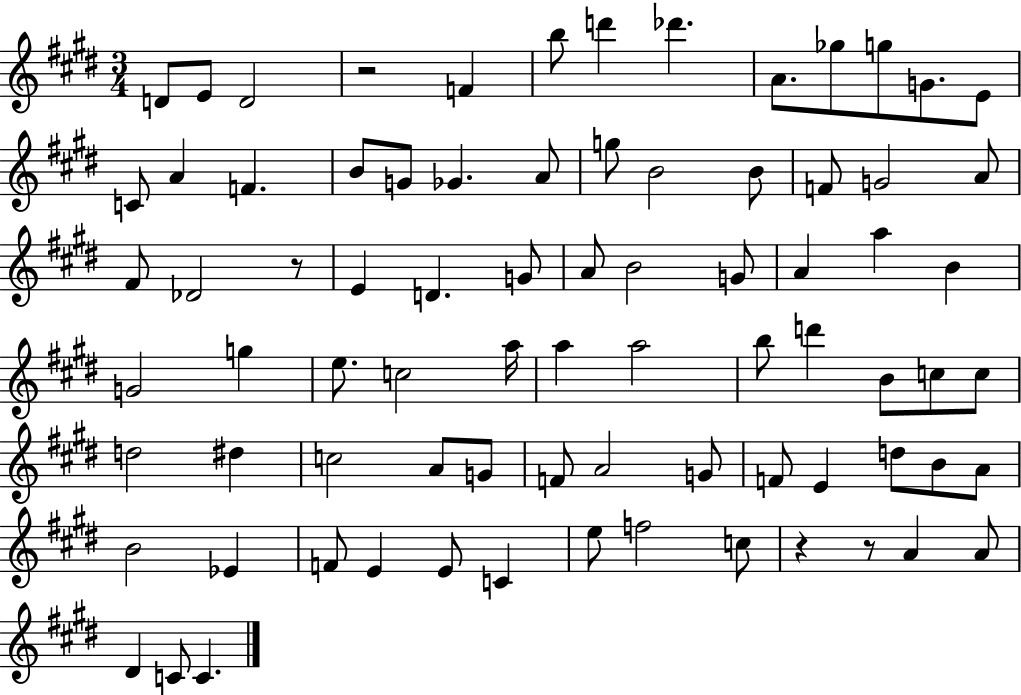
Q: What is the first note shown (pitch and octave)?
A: D4